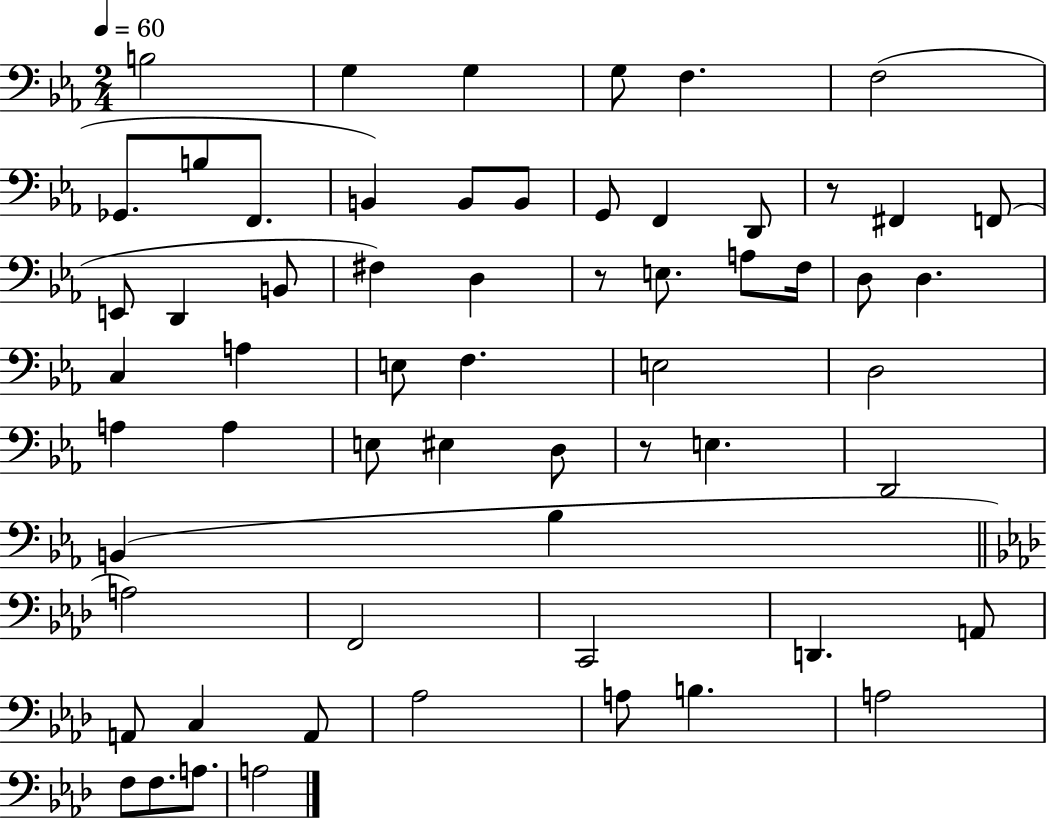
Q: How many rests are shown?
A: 3